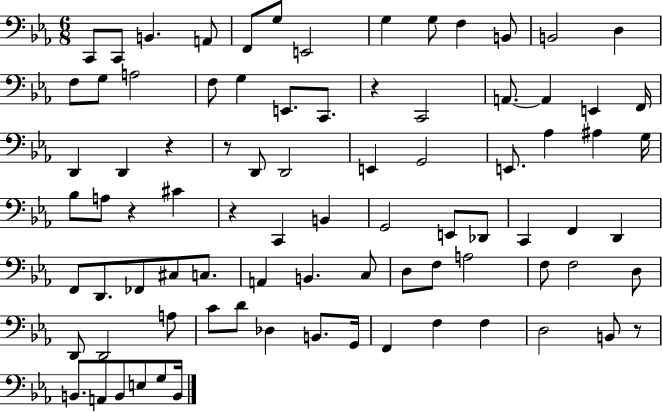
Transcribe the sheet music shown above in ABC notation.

X:1
T:
M:6/8
L:1/8
K:Eb clef=bass
C,, C,, =B,,3 =A,, | F,, G, =E,,4 | G,2 G, F,2 =B,, | =B,,4 D,2 |
F, G, =A,4 | F, G,2 =E,,3/2 C,,3/2 | z2 C,,4 | =A,,3/2- =A,,2 =E,,2 F,,/2 |
D,,2 D,,2 z2 | z D,, D,,4 | =E,,2 G,,4 | =E,,3/2 A,2 ^A,2 G,/2 |
B, =A, z2 ^C2 | z2 C,,2 =B,,2 | G,,4 =E,, _D,, | C,,2 F,,2 D,,2 |
F,, D,,3/2 _F,, ^C, =C,3/2 | =A,,2 =B,,3 C, | D, F, =A,4 | F, F,4 D, |
D,, D,,4 =A, | C D _D,2 =B,,3/2 G,,/2 | F,,2 F,2 F,2 | D,4 =B,, z |
=B,,3/2 =A,, =B,, =E, G, =B,,/2 |]